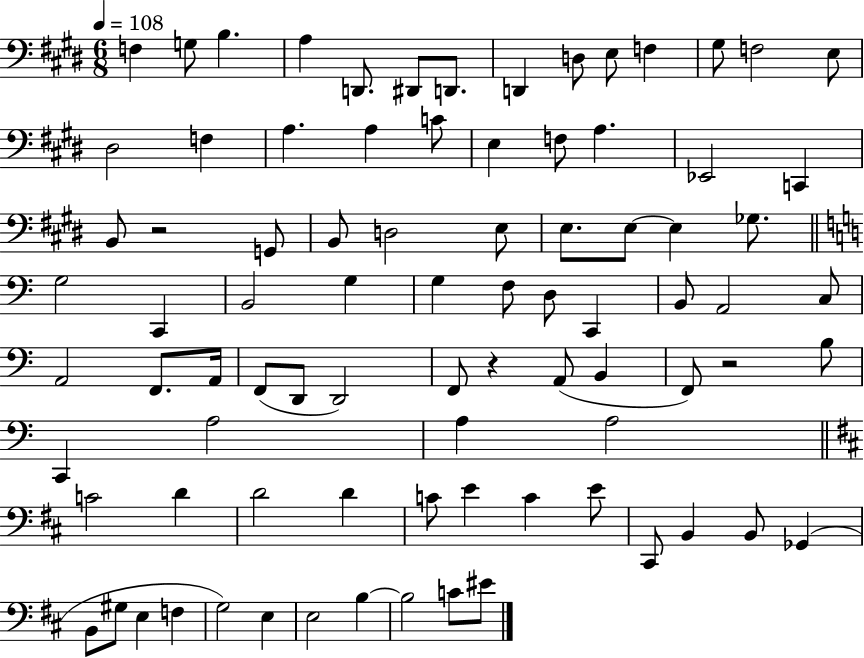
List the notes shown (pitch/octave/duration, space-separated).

F3/q G3/e B3/q. A3/q D2/e. D#2/e D2/e. D2/q D3/e E3/e F3/q G#3/e F3/h E3/e D#3/h F3/q A3/q. A3/q C4/e E3/q F3/e A3/q. Eb2/h C2/q B2/e R/h G2/e B2/e D3/h E3/e E3/e. E3/e E3/q Gb3/e. G3/h C2/q B2/h G3/q G3/q F3/e D3/e C2/q B2/e A2/h C3/e A2/h F2/e. A2/s F2/e D2/e D2/h F2/e R/q A2/e B2/q F2/e R/h B3/e C2/q A3/h A3/q A3/h C4/h D4/q D4/h D4/q C4/e E4/q C4/q E4/e C#2/e B2/q B2/e Gb2/q B2/e G#3/e E3/q F3/q G3/h E3/q E3/h B3/q B3/h C4/e E#4/e